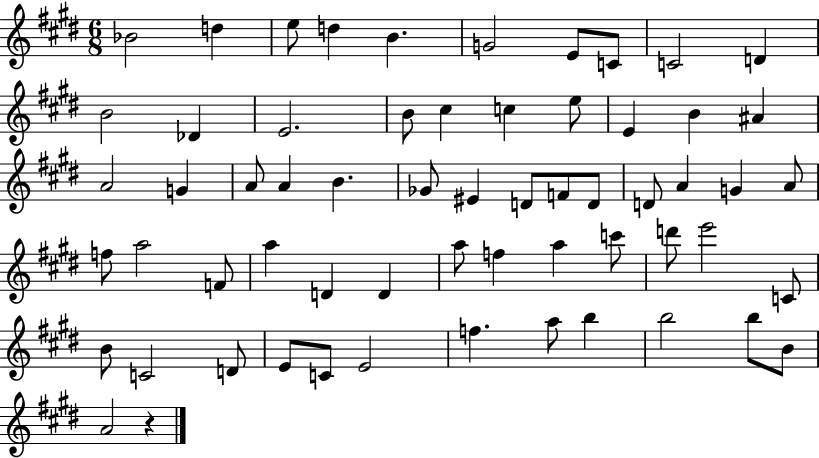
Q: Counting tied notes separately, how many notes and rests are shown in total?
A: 61